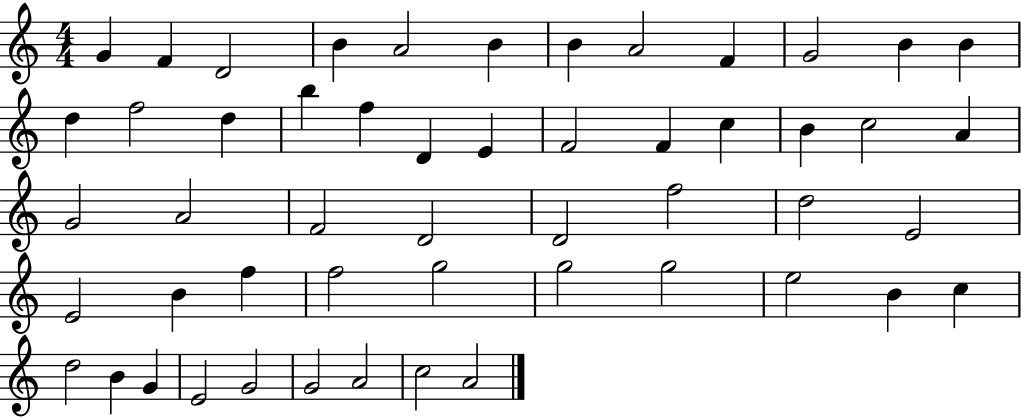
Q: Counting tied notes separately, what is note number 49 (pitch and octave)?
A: G4